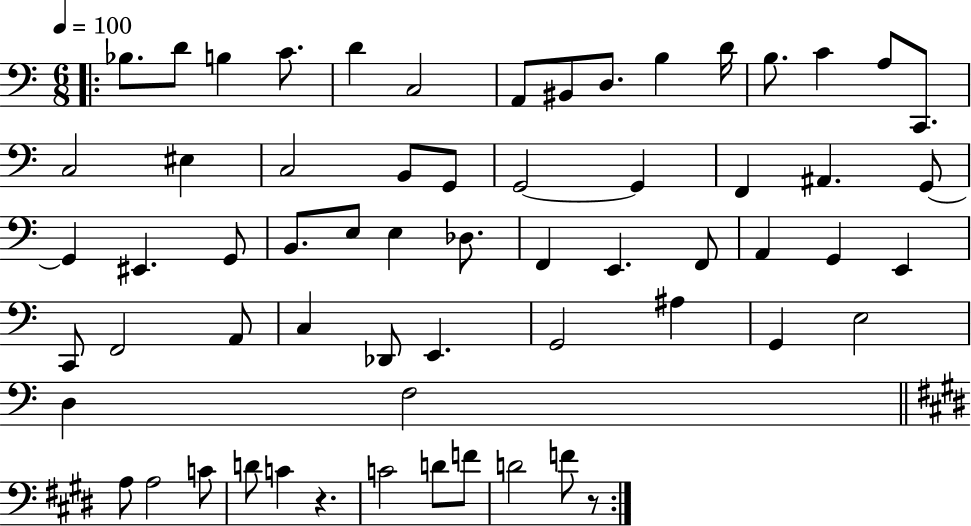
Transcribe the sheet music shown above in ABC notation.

X:1
T:
M:6/8
L:1/8
Q:1/4=100
K:C clef=bass
|: _B,3/2 D =B,2 C3/2 | D2 C,4 | A,, ^B,, D,3/2 =B,2 D/2 | B,3/2 C2 A, C,,3/2 |
C,4 ^E,2 | C,4 B,, G,, | G,,4- G,,2 | F,,2 ^A,,3 G,,- |
G,,2 ^E,,3 G,, | B,,3/2 E, E,2 _D,3/2 | F,,2 E,,3 F,, | A,,2 G,,2 E,,2 |
C,, F,,4 A,, | C,2 _D,, E,,3 | G,,4 ^A,2 | G,,2 E,4 |
D,2 F,4 ||
K:E clef=bass
A, A,4 =C | =D =C2 z3 | =C4 =D =F | =D4 =F z :|